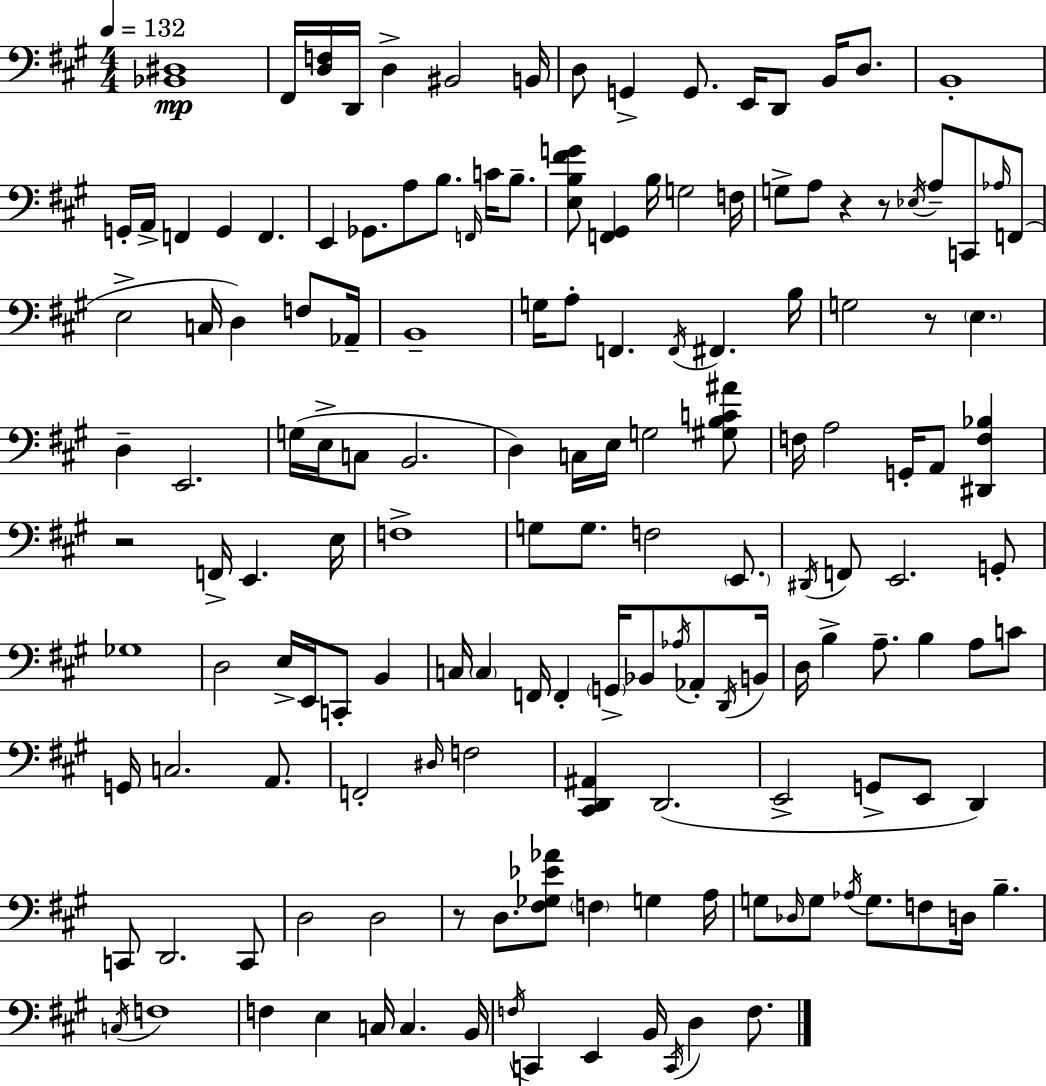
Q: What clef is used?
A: bass